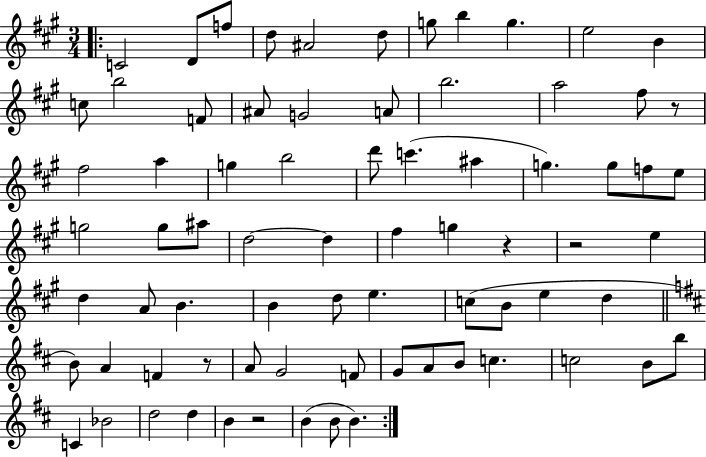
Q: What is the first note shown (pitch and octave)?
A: C4